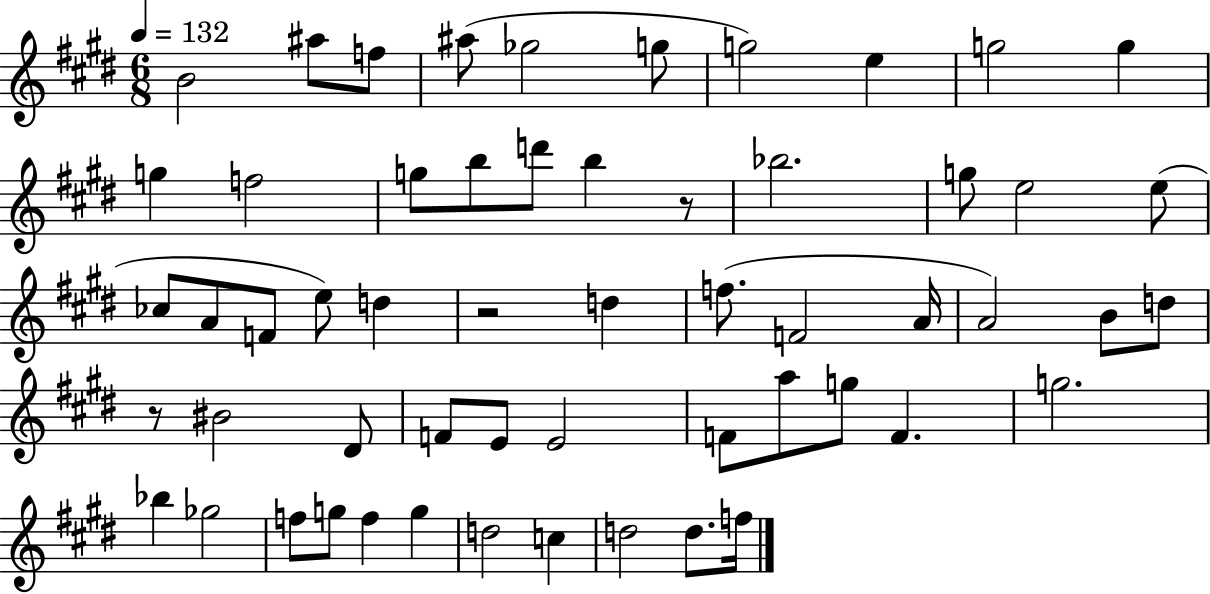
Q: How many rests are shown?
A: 3